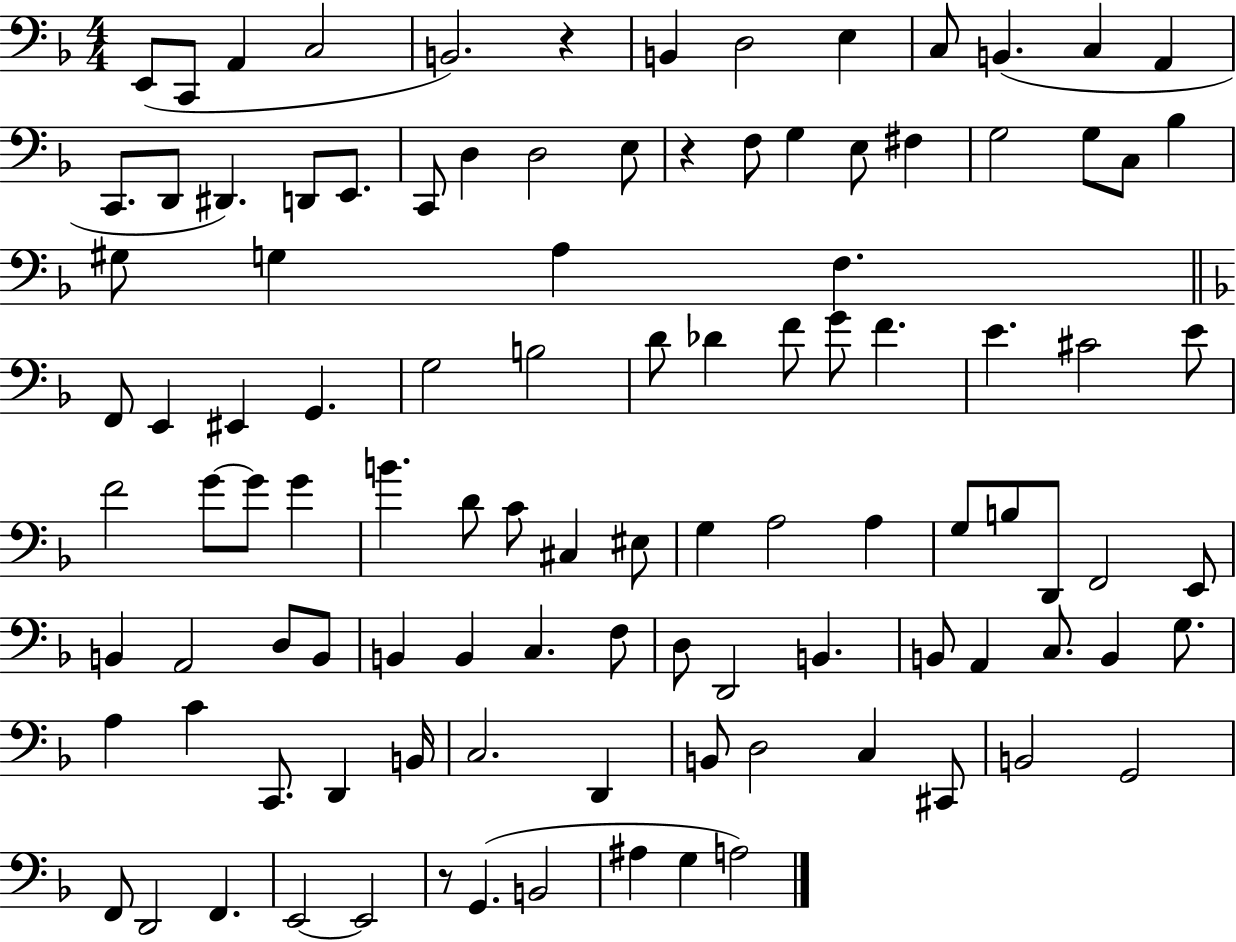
E2/e C2/e A2/q C3/h B2/h. R/q B2/q D3/h E3/q C3/e B2/q. C3/q A2/q C2/e. D2/e D#2/q. D2/e E2/e. C2/e D3/q D3/h E3/e R/q F3/e G3/q E3/e F#3/q G3/h G3/e C3/e Bb3/q G#3/e G3/q A3/q F3/q. F2/e E2/q E#2/q G2/q. G3/h B3/h D4/e Db4/q F4/e G4/e F4/q. E4/q. C#4/h E4/e F4/h G4/e G4/e G4/q B4/q. D4/e C4/e C#3/q E#3/e G3/q A3/h A3/q G3/e B3/e D2/e F2/h E2/e B2/q A2/h D3/e B2/e B2/q B2/q C3/q. F3/e D3/e D2/h B2/q. B2/e A2/q C3/e. B2/q G3/e. A3/q C4/q C2/e. D2/q B2/s C3/h. D2/q B2/e D3/h C3/q C#2/e B2/h G2/h F2/e D2/h F2/q. E2/h E2/h R/e G2/q. B2/h A#3/q G3/q A3/h